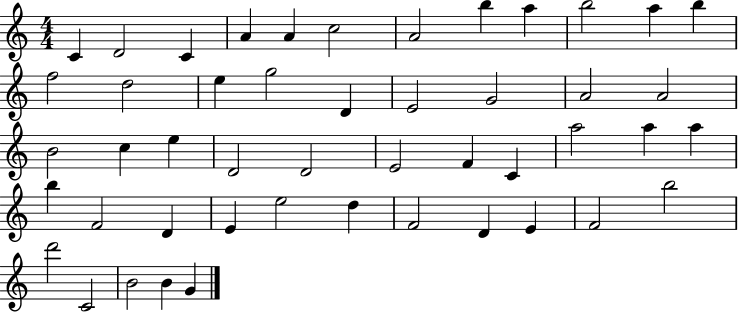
C4/q D4/h C4/q A4/q A4/q C5/h A4/h B5/q A5/q B5/h A5/q B5/q F5/h D5/h E5/q G5/h D4/q E4/h G4/h A4/h A4/h B4/h C5/q E5/q D4/h D4/h E4/h F4/q C4/q A5/h A5/q A5/q B5/q F4/h D4/q E4/q E5/h D5/q F4/h D4/q E4/q F4/h B5/h D6/h C4/h B4/h B4/q G4/q